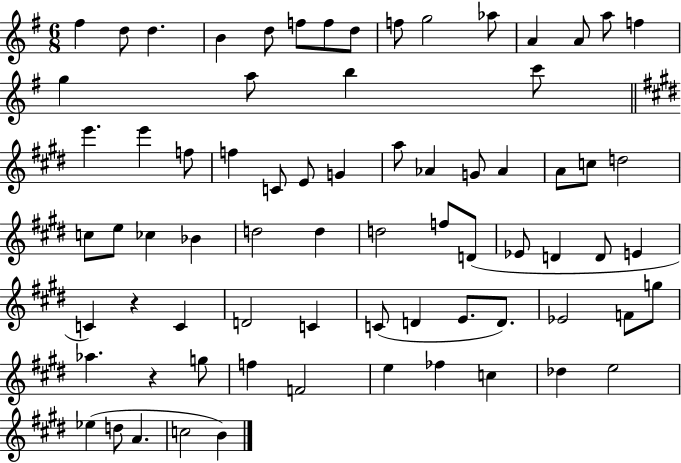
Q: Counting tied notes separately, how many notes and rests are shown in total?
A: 73